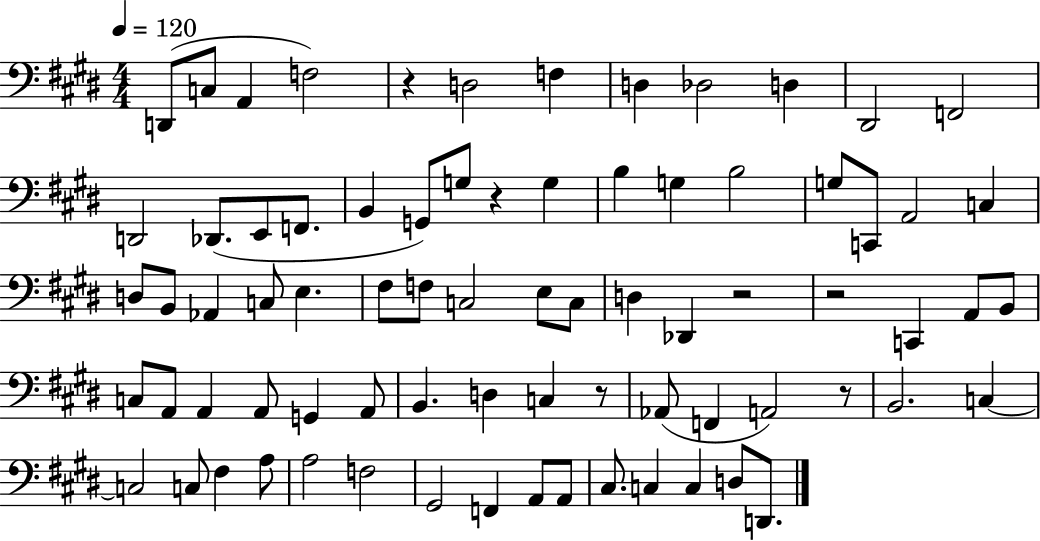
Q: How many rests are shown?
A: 6